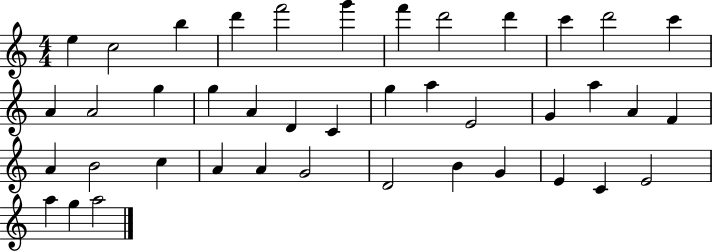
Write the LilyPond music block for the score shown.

{
  \clef treble
  \numericTimeSignature
  \time 4/4
  \key c \major
  e''4 c''2 b''4 | d'''4 f'''2 g'''4 | f'''4 d'''2 d'''4 | c'''4 d'''2 c'''4 | \break a'4 a'2 g''4 | g''4 a'4 d'4 c'4 | g''4 a''4 e'2 | g'4 a''4 a'4 f'4 | \break a'4 b'2 c''4 | a'4 a'4 g'2 | d'2 b'4 g'4 | e'4 c'4 e'2 | \break a''4 g''4 a''2 | \bar "|."
}